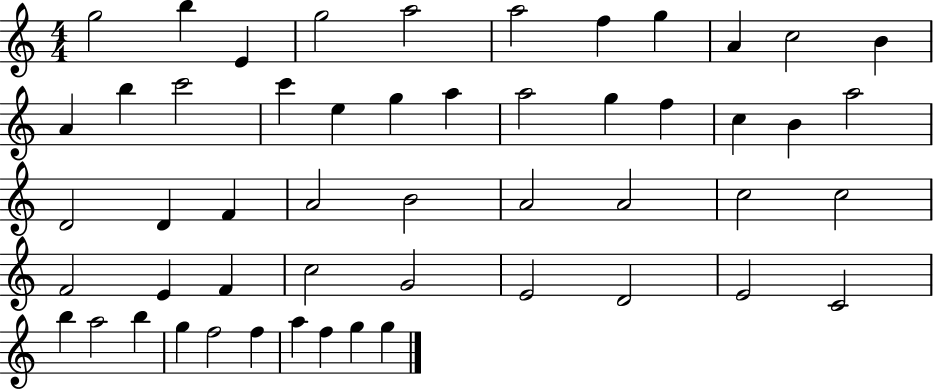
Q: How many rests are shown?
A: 0